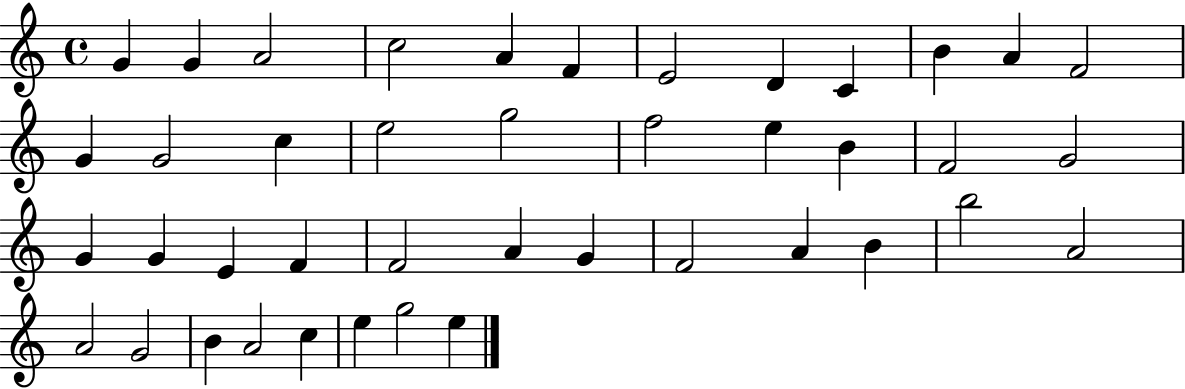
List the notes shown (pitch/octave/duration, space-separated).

G4/q G4/q A4/h C5/h A4/q F4/q E4/h D4/q C4/q B4/q A4/q F4/h G4/q G4/h C5/q E5/h G5/h F5/h E5/q B4/q F4/h G4/h G4/q G4/q E4/q F4/q F4/h A4/q G4/q F4/h A4/q B4/q B5/h A4/h A4/h G4/h B4/q A4/h C5/q E5/q G5/h E5/q